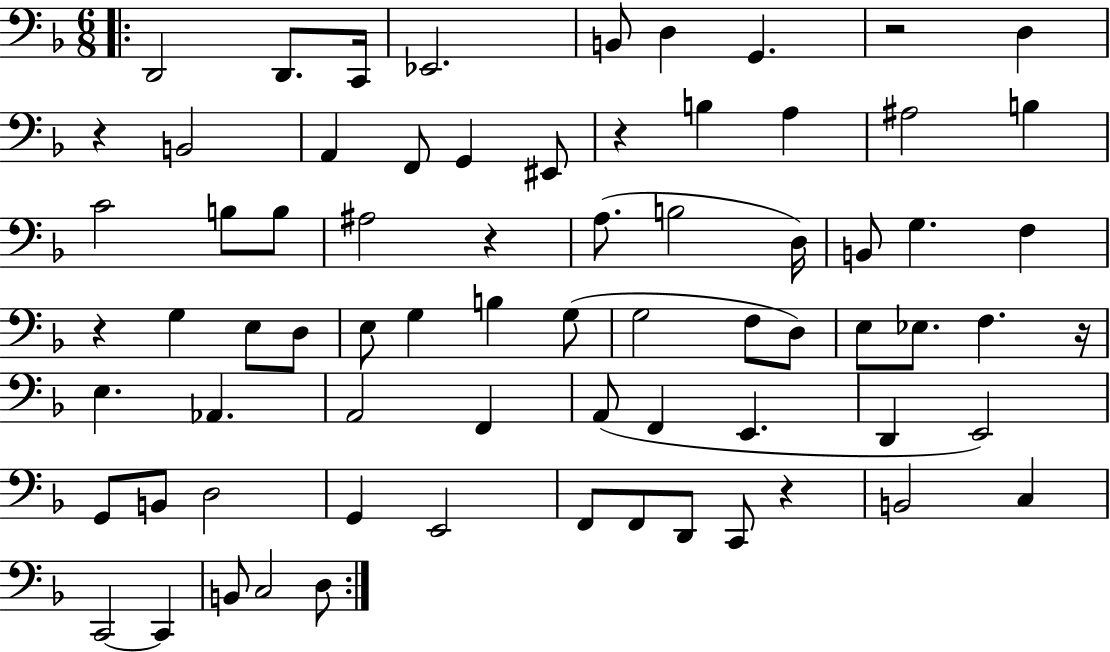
D2/h D2/e. C2/s Eb2/h. B2/e D3/q G2/q. R/h D3/q R/q B2/h A2/q F2/e G2/q E#2/e R/q B3/q A3/q A#3/h B3/q C4/h B3/e B3/e A#3/h R/q A3/e. B3/h D3/s B2/e G3/q. F3/q R/q G3/q E3/e D3/e E3/e G3/q B3/q G3/e G3/h F3/e D3/e E3/e Eb3/e. F3/q. R/s E3/q. Ab2/q. A2/h F2/q A2/e F2/q E2/q. D2/q E2/h G2/e B2/e D3/h G2/q E2/h F2/e F2/e D2/e C2/e R/q B2/h C3/q C2/h C2/q B2/e C3/h D3/e